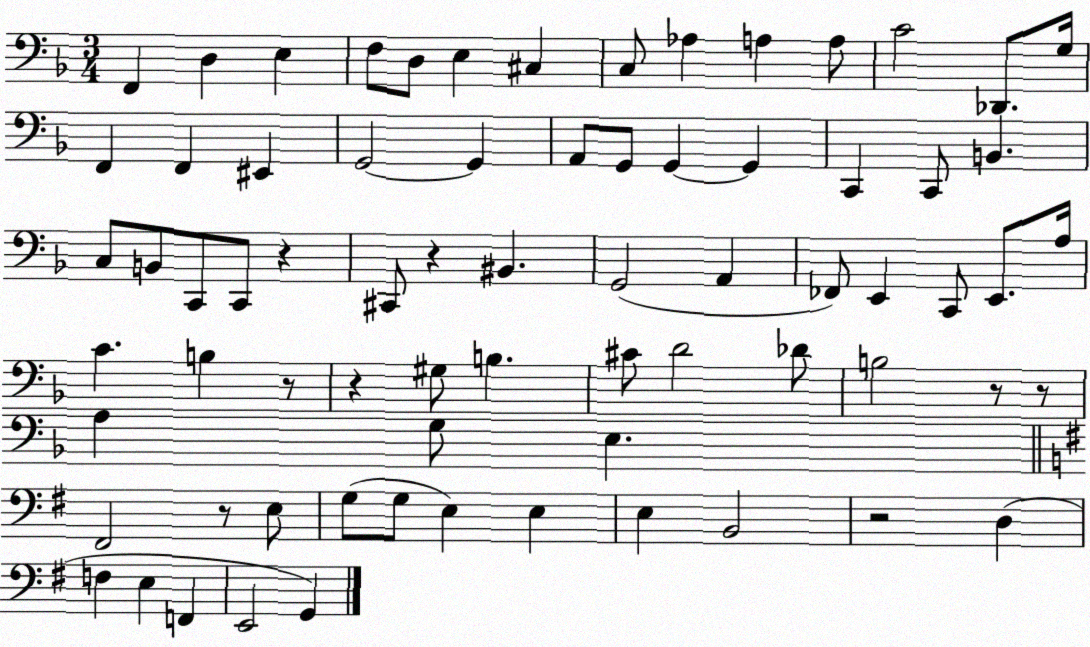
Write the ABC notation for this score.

X:1
T:
M:3/4
L:1/8
K:F clef=bass
F,,2 D,2 E,2 | F, D, E,2 ^C,2 | C, _A,2 =A,2 =A, | C4 _D,,3/2 G,/2 |
F,,2 F,,2 ^E,,2 | G,,4- G,,2 | A,, G,, G,,2- G,,2 | C,,2 C,, =B,,3 |
C, =B,, C,, C,, z2 | ^C,, z2 ^B,,3 | (G,,4 A,,2 | _F,,) E,,2 C,, E,,3/2 A,/2 |
C3 =B,2 z | z2 ^G, =B,3 | ^C D4 _D | =B,4 z z |
A,2 G, E,3 ||
K:G clef=bass
F,,4 z E, | (G, G, E,2) E,2 | E,2 B,,4 | z4 (D,2 |
=F,2 E,2 =F,,2 | E,,4 G,,2) |]